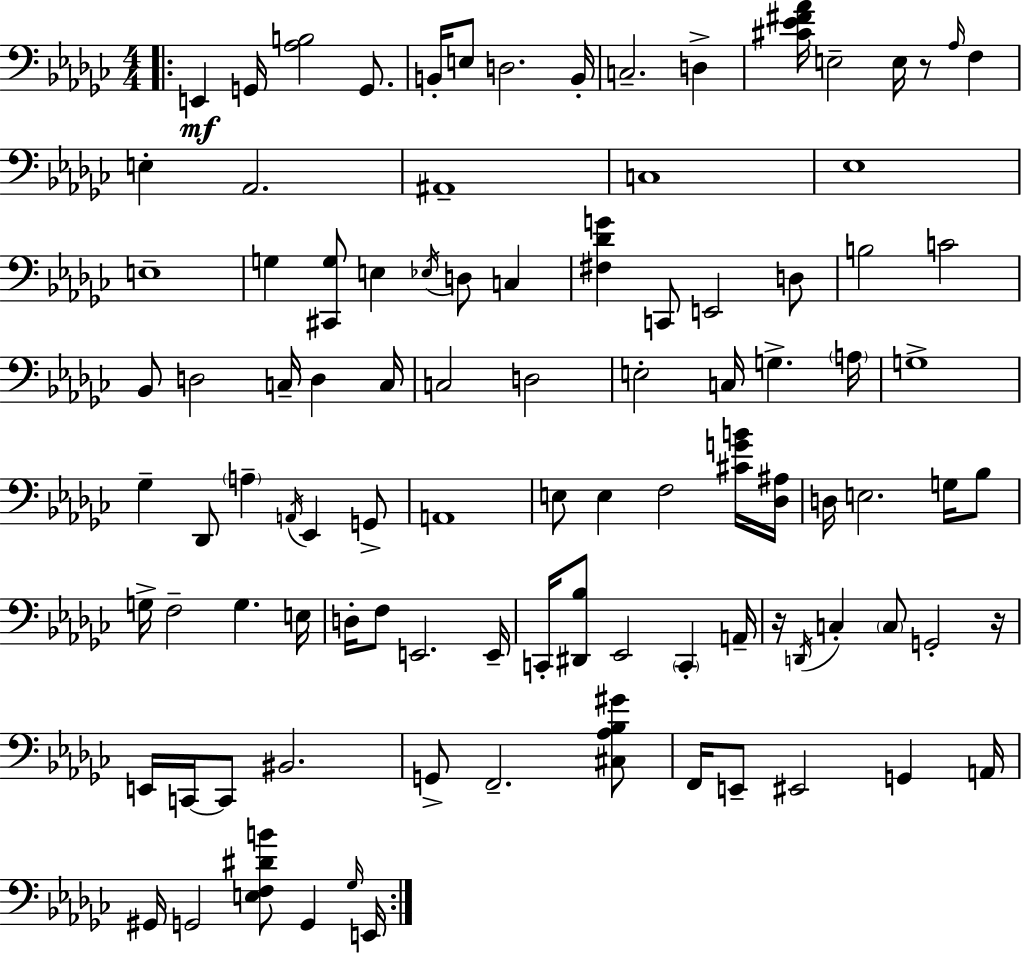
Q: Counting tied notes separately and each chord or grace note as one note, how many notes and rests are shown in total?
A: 99